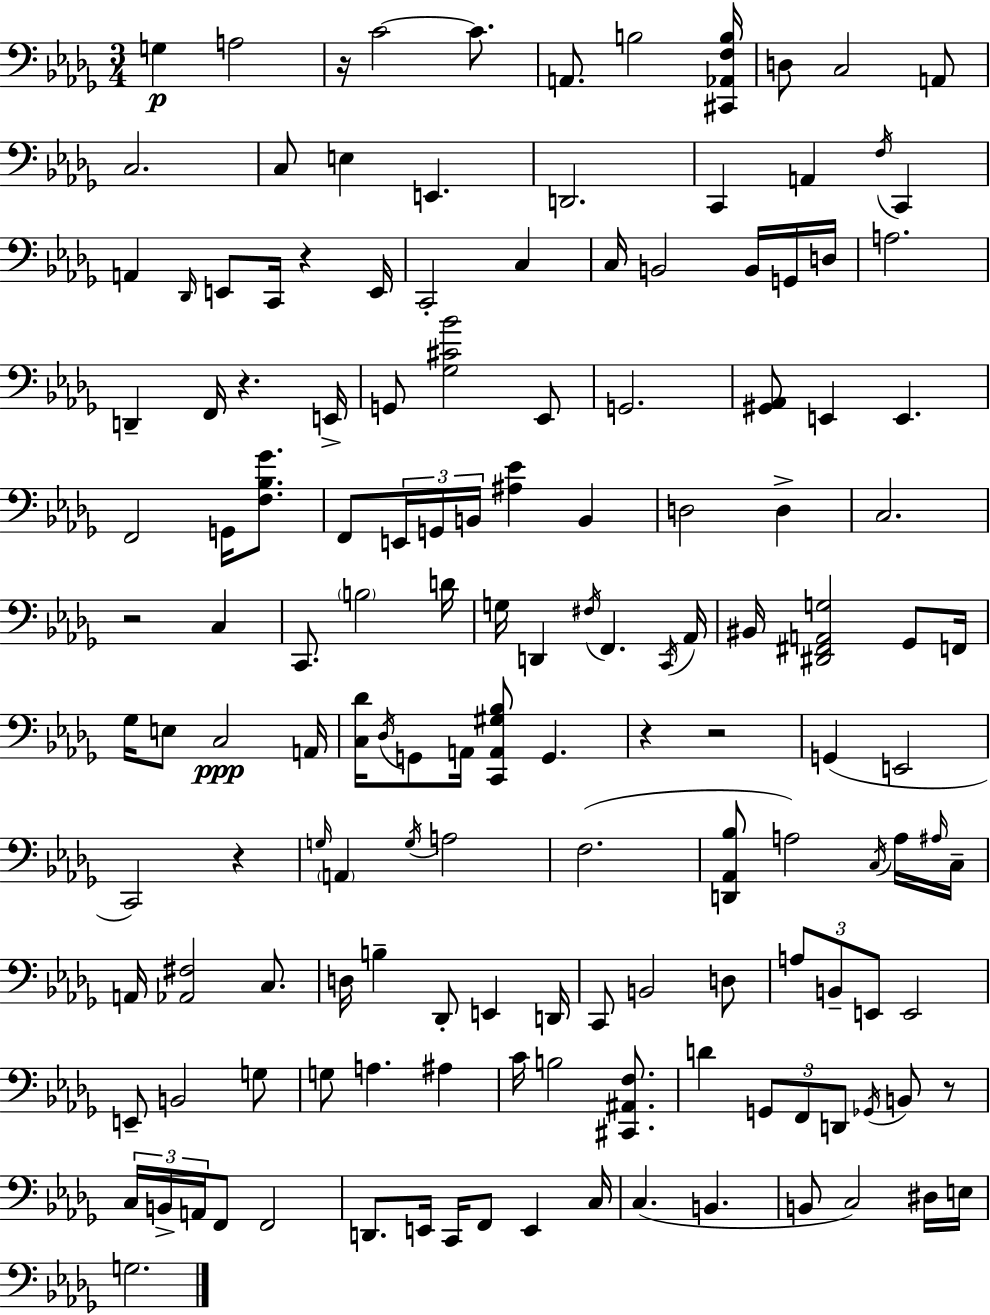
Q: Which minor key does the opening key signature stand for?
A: Bb minor